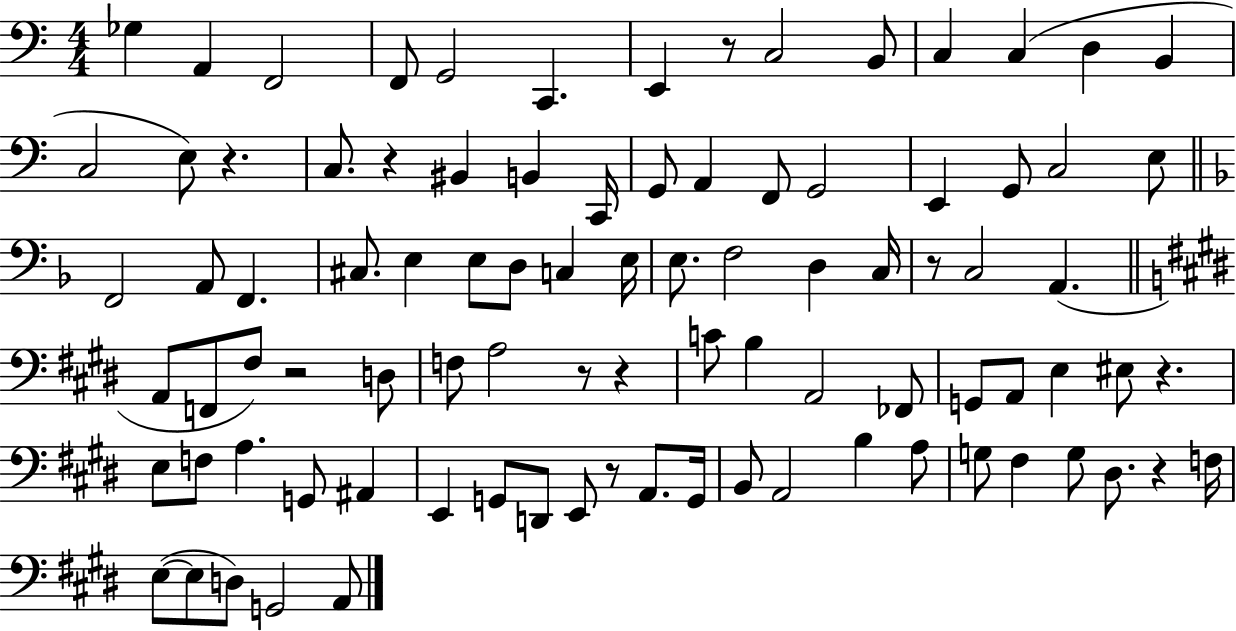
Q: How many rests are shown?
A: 10